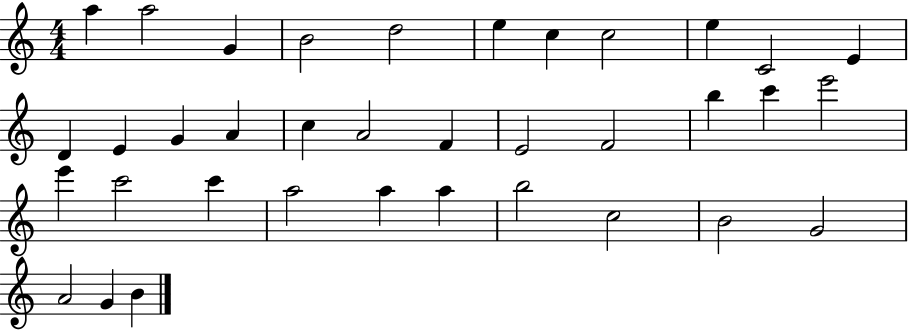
X:1
T:
M:4/4
L:1/8
K:C
a2 a4 G2 | B4 d4 | e2 c2 c4 | e2 C4 E2 |
D2 E2 G2 A2 | c2 A4 F2 | E4 F4 | b2 c'2 e'4 |
e'2 c'4 c'2 | a4 a2 a2 | b4 c4 | B4 G4 |
A4 G2 B2 |]